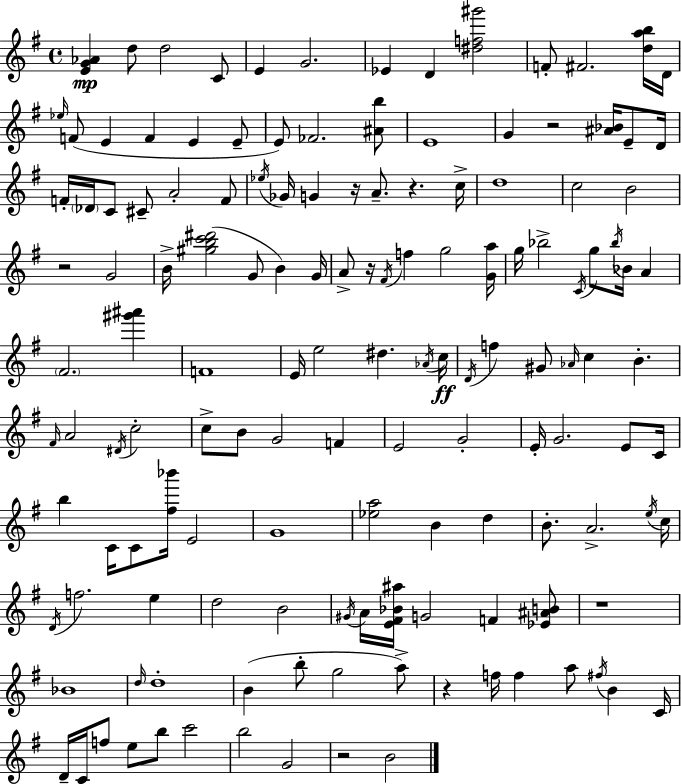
[E4,G4,Ab4]/q D5/e D5/h C4/e E4/q G4/h. Eb4/q D4/q [D#5,F5,G#6]/h F4/e F#4/h. [D5,A5,B5]/s D4/s {Eb5/s} F4/e E4/q F4/q E4/q E4/e E4/e Fb4/h. [A#4,B5]/e E4/w G4/q R/h [A#4,Bb4]/s E4/e D4/s F4/s Db4/s C4/e C#4/e A4/h F4/e {Eb5/s} Gb4/s G4/q R/s A4/e. R/q. C5/s D5/w C5/h B4/h R/h G4/h B4/s [G#5,B5,C6,D#6]/h G4/e B4/q G4/s A4/e R/s {F#4/s} F5/q G5/h [G4,A5]/s G5/s Bb5/h {C4/s} G5/e {Bb5/s} Bb4/s A4/q F#4/h. [G#6,A#6]/q F4/w E4/s E5/h D#5/q. {Ab4/s} C5/s {D4/s} F5/q G#4/e {Ab4/s} C5/q B4/q. {F#4/s} A4/h {D#4/s} C5/h C5/e B4/e G4/h F4/q E4/h G4/h E4/s G4/h. E4/e C4/s B5/q C4/s C4/e [F#5,Bb6]/s E4/h G4/w [Eb5,A5]/h B4/q D5/q B4/e. A4/h. {E5/s} C5/s {D4/s} F5/h. E5/q D5/h B4/h {G#4/s} A4/s [E4,F#4,Bb4,A#5]/s G4/h F4/q [Eb4,A#4,B4]/e R/w Bb4/w {D5/s} D5/w B4/q B5/e G5/h A5/e R/q F5/s F5/q A5/e {F#5/s} B4/q C4/s D4/s C4/s F5/e E5/e B5/e C6/h B5/h G4/h R/h B4/h